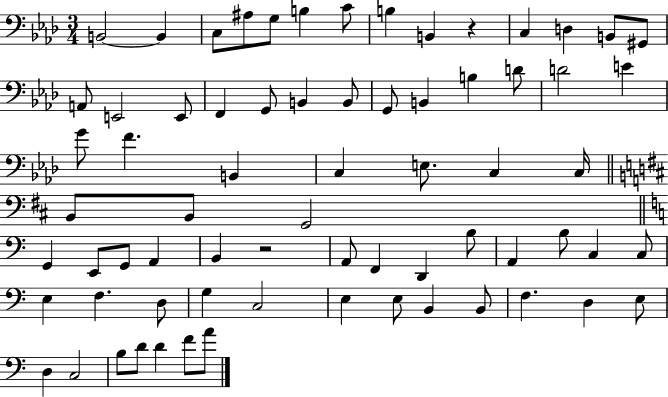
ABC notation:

X:1
T:
M:3/4
L:1/8
K:Ab clef=bass
=B,,4- =B,,2 | C, ^A, G, =B,2 C | =B,2 =B,,2 z2 | C,2 =D,2 =B,, ^G,, |
=A,, =E,,4 =E,, | F,,2 G,, =B,,2 =B,, | G,, =B,,2 =B,2 =D | =D4 =E2 |
G F3 =B,,2 | C,2 =E,3/2 C,2 C,/2 ||
K:Bm clef=bass
B,, B,, G,,4 ||
K:C clef=bass
G,,2 E,, G,, A,,2 | B,,2 z4 | A,, F,,2 D,,2 B, | A,,2 B, C,2 C, |
E,2 F,3 D, | G,2 C,4 | E,2 E, B,,2 B,, | F,3 D,2 E, |
D,2 C,4 | B, D D2 F A |]